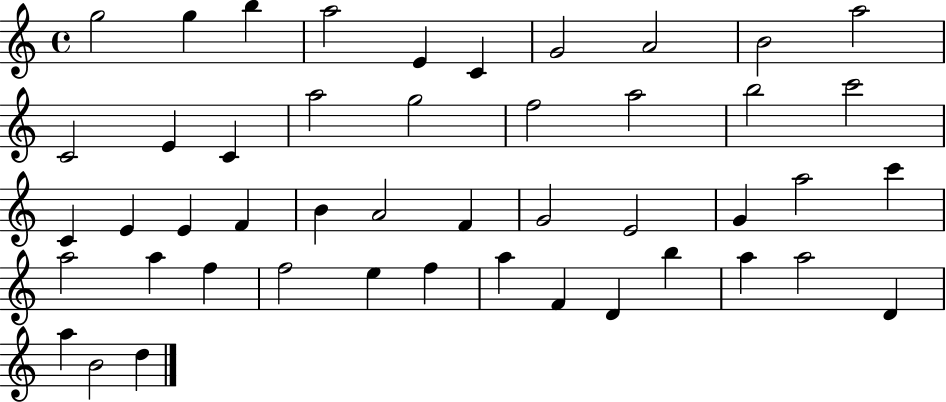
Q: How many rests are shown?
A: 0